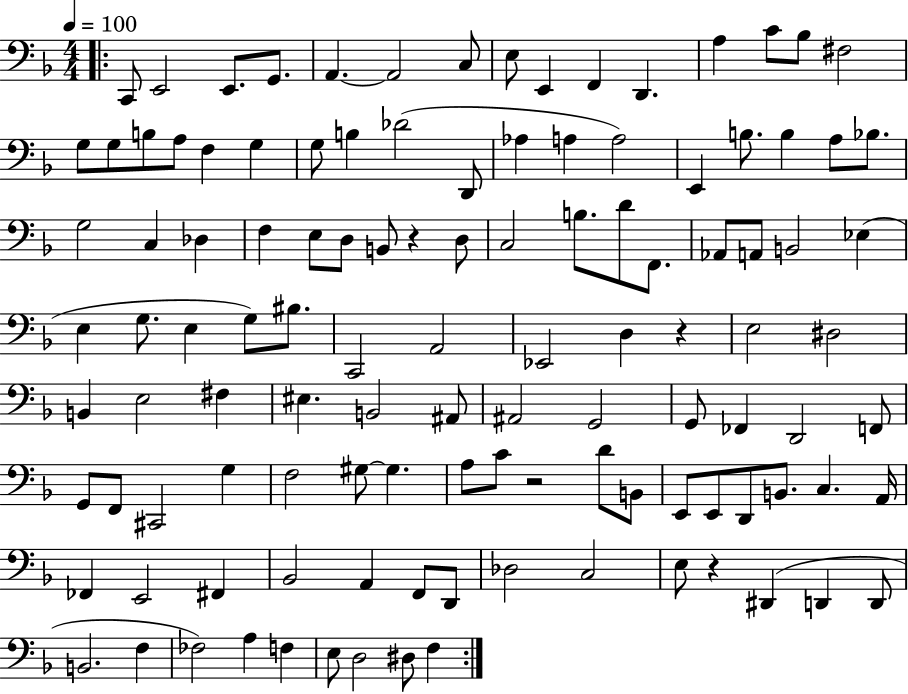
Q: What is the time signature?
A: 4/4